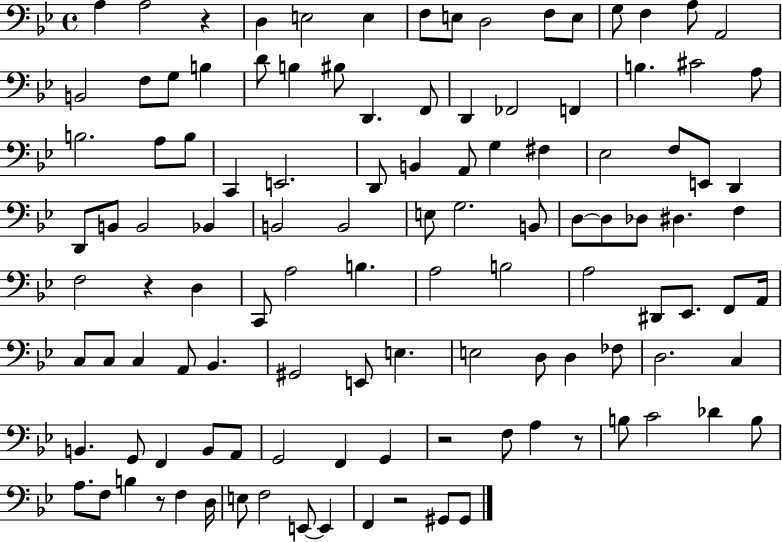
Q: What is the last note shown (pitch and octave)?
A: G#2